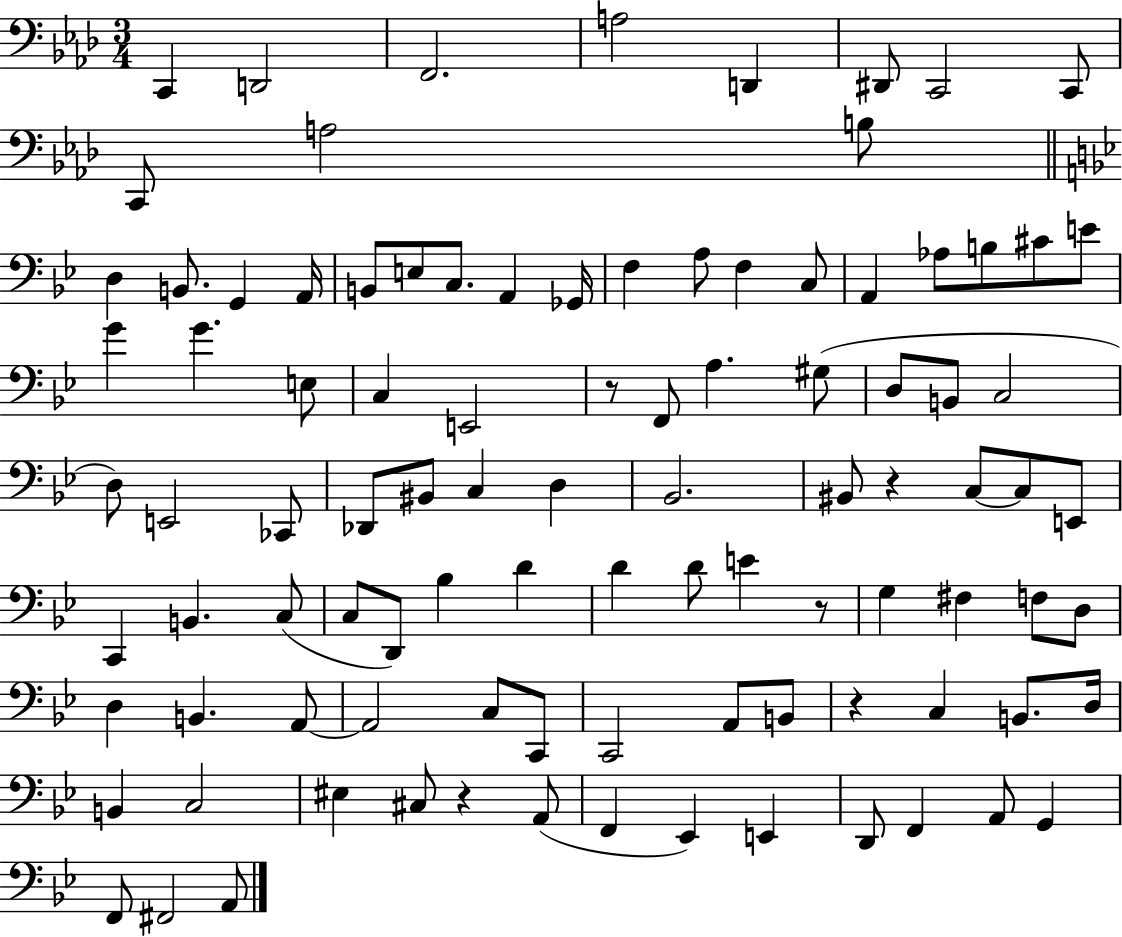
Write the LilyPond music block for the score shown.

{
  \clef bass
  \numericTimeSignature
  \time 3/4
  \key aes \major
  c,4 d,2 | f,2. | a2 d,4 | dis,8 c,2 c,8 | \break c,8 a2 b8 | \bar "||" \break \key bes \major d4 b,8. g,4 a,16 | b,8 e8 c8. a,4 ges,16 | f4 a8 f4 c8 | a,4 aes8 b8 cis'8 e'8 | \break g'4 g'4. e8 | c4 e,2 | r8 f,8 a4. gis8( | d8 b,8 c2 | \break d8) e,2 ces,8 | des,8 bis,8 c4 d4 | bes,2. | bis,8 r4 c8~ c8 e,8 | \break c,4 b,4. c8( | c8 d,8) bes4 d'4 | d'4 d'8 e'4 r8 | g4 fis4 f8 d8 | \break d4 b,4. a,8~ | a,2 c8 c,8 | c,2 a,8 b,8 | r4 c4 b,8. d16 | \break b,4 c2 | eis4 cis8 r4 a,8( | f,4 ees,4) e,4 | d,8 f,4 a,8 g,4 | \break f,8 fis,2 a,8 | \bar "|."
}